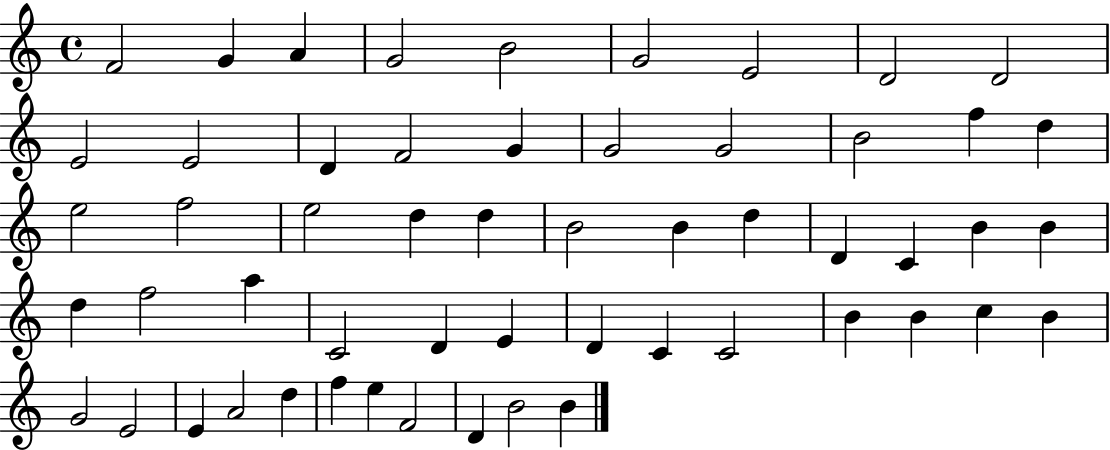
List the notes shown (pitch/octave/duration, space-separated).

F4/h G4/q A4/q G4/h B4/h G4/h E4/h D4/h D4/h E4/h E4/h D4/q F4/h G4/q G4/h G4/h B4/h F5/q D5/q E5/h F5/h E5/h D5/q D5/q B4/h B4/q D5/q D4/q C4/q B4/q B4/q D5/q F5/h A5/q C4/h D4/q E4/q D4/q C4/q C4/h B4/q B4/q C5/q B4/q G4/h E4/h E4/q A4/h D5/q F5/q E5/q F4/h D4/q B4/h B4/q